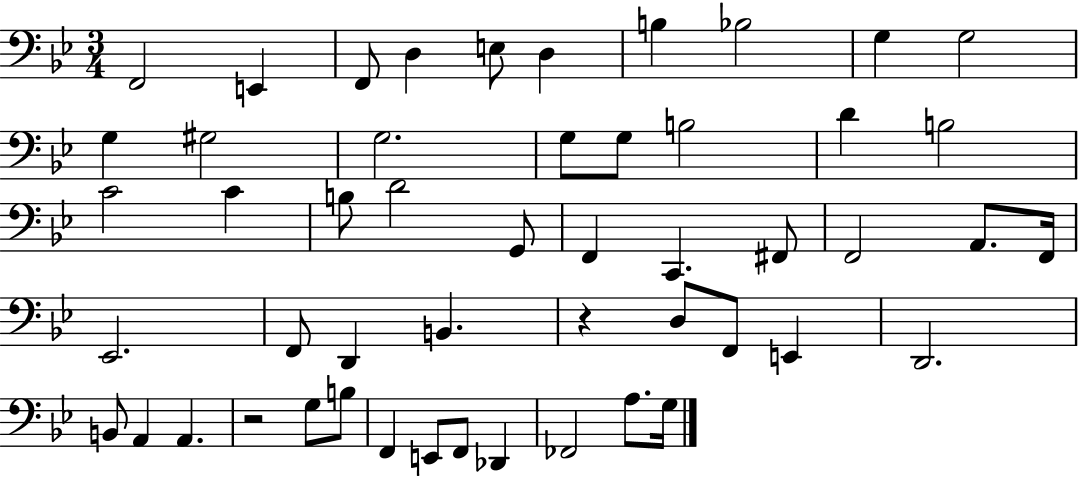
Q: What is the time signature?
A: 3/4